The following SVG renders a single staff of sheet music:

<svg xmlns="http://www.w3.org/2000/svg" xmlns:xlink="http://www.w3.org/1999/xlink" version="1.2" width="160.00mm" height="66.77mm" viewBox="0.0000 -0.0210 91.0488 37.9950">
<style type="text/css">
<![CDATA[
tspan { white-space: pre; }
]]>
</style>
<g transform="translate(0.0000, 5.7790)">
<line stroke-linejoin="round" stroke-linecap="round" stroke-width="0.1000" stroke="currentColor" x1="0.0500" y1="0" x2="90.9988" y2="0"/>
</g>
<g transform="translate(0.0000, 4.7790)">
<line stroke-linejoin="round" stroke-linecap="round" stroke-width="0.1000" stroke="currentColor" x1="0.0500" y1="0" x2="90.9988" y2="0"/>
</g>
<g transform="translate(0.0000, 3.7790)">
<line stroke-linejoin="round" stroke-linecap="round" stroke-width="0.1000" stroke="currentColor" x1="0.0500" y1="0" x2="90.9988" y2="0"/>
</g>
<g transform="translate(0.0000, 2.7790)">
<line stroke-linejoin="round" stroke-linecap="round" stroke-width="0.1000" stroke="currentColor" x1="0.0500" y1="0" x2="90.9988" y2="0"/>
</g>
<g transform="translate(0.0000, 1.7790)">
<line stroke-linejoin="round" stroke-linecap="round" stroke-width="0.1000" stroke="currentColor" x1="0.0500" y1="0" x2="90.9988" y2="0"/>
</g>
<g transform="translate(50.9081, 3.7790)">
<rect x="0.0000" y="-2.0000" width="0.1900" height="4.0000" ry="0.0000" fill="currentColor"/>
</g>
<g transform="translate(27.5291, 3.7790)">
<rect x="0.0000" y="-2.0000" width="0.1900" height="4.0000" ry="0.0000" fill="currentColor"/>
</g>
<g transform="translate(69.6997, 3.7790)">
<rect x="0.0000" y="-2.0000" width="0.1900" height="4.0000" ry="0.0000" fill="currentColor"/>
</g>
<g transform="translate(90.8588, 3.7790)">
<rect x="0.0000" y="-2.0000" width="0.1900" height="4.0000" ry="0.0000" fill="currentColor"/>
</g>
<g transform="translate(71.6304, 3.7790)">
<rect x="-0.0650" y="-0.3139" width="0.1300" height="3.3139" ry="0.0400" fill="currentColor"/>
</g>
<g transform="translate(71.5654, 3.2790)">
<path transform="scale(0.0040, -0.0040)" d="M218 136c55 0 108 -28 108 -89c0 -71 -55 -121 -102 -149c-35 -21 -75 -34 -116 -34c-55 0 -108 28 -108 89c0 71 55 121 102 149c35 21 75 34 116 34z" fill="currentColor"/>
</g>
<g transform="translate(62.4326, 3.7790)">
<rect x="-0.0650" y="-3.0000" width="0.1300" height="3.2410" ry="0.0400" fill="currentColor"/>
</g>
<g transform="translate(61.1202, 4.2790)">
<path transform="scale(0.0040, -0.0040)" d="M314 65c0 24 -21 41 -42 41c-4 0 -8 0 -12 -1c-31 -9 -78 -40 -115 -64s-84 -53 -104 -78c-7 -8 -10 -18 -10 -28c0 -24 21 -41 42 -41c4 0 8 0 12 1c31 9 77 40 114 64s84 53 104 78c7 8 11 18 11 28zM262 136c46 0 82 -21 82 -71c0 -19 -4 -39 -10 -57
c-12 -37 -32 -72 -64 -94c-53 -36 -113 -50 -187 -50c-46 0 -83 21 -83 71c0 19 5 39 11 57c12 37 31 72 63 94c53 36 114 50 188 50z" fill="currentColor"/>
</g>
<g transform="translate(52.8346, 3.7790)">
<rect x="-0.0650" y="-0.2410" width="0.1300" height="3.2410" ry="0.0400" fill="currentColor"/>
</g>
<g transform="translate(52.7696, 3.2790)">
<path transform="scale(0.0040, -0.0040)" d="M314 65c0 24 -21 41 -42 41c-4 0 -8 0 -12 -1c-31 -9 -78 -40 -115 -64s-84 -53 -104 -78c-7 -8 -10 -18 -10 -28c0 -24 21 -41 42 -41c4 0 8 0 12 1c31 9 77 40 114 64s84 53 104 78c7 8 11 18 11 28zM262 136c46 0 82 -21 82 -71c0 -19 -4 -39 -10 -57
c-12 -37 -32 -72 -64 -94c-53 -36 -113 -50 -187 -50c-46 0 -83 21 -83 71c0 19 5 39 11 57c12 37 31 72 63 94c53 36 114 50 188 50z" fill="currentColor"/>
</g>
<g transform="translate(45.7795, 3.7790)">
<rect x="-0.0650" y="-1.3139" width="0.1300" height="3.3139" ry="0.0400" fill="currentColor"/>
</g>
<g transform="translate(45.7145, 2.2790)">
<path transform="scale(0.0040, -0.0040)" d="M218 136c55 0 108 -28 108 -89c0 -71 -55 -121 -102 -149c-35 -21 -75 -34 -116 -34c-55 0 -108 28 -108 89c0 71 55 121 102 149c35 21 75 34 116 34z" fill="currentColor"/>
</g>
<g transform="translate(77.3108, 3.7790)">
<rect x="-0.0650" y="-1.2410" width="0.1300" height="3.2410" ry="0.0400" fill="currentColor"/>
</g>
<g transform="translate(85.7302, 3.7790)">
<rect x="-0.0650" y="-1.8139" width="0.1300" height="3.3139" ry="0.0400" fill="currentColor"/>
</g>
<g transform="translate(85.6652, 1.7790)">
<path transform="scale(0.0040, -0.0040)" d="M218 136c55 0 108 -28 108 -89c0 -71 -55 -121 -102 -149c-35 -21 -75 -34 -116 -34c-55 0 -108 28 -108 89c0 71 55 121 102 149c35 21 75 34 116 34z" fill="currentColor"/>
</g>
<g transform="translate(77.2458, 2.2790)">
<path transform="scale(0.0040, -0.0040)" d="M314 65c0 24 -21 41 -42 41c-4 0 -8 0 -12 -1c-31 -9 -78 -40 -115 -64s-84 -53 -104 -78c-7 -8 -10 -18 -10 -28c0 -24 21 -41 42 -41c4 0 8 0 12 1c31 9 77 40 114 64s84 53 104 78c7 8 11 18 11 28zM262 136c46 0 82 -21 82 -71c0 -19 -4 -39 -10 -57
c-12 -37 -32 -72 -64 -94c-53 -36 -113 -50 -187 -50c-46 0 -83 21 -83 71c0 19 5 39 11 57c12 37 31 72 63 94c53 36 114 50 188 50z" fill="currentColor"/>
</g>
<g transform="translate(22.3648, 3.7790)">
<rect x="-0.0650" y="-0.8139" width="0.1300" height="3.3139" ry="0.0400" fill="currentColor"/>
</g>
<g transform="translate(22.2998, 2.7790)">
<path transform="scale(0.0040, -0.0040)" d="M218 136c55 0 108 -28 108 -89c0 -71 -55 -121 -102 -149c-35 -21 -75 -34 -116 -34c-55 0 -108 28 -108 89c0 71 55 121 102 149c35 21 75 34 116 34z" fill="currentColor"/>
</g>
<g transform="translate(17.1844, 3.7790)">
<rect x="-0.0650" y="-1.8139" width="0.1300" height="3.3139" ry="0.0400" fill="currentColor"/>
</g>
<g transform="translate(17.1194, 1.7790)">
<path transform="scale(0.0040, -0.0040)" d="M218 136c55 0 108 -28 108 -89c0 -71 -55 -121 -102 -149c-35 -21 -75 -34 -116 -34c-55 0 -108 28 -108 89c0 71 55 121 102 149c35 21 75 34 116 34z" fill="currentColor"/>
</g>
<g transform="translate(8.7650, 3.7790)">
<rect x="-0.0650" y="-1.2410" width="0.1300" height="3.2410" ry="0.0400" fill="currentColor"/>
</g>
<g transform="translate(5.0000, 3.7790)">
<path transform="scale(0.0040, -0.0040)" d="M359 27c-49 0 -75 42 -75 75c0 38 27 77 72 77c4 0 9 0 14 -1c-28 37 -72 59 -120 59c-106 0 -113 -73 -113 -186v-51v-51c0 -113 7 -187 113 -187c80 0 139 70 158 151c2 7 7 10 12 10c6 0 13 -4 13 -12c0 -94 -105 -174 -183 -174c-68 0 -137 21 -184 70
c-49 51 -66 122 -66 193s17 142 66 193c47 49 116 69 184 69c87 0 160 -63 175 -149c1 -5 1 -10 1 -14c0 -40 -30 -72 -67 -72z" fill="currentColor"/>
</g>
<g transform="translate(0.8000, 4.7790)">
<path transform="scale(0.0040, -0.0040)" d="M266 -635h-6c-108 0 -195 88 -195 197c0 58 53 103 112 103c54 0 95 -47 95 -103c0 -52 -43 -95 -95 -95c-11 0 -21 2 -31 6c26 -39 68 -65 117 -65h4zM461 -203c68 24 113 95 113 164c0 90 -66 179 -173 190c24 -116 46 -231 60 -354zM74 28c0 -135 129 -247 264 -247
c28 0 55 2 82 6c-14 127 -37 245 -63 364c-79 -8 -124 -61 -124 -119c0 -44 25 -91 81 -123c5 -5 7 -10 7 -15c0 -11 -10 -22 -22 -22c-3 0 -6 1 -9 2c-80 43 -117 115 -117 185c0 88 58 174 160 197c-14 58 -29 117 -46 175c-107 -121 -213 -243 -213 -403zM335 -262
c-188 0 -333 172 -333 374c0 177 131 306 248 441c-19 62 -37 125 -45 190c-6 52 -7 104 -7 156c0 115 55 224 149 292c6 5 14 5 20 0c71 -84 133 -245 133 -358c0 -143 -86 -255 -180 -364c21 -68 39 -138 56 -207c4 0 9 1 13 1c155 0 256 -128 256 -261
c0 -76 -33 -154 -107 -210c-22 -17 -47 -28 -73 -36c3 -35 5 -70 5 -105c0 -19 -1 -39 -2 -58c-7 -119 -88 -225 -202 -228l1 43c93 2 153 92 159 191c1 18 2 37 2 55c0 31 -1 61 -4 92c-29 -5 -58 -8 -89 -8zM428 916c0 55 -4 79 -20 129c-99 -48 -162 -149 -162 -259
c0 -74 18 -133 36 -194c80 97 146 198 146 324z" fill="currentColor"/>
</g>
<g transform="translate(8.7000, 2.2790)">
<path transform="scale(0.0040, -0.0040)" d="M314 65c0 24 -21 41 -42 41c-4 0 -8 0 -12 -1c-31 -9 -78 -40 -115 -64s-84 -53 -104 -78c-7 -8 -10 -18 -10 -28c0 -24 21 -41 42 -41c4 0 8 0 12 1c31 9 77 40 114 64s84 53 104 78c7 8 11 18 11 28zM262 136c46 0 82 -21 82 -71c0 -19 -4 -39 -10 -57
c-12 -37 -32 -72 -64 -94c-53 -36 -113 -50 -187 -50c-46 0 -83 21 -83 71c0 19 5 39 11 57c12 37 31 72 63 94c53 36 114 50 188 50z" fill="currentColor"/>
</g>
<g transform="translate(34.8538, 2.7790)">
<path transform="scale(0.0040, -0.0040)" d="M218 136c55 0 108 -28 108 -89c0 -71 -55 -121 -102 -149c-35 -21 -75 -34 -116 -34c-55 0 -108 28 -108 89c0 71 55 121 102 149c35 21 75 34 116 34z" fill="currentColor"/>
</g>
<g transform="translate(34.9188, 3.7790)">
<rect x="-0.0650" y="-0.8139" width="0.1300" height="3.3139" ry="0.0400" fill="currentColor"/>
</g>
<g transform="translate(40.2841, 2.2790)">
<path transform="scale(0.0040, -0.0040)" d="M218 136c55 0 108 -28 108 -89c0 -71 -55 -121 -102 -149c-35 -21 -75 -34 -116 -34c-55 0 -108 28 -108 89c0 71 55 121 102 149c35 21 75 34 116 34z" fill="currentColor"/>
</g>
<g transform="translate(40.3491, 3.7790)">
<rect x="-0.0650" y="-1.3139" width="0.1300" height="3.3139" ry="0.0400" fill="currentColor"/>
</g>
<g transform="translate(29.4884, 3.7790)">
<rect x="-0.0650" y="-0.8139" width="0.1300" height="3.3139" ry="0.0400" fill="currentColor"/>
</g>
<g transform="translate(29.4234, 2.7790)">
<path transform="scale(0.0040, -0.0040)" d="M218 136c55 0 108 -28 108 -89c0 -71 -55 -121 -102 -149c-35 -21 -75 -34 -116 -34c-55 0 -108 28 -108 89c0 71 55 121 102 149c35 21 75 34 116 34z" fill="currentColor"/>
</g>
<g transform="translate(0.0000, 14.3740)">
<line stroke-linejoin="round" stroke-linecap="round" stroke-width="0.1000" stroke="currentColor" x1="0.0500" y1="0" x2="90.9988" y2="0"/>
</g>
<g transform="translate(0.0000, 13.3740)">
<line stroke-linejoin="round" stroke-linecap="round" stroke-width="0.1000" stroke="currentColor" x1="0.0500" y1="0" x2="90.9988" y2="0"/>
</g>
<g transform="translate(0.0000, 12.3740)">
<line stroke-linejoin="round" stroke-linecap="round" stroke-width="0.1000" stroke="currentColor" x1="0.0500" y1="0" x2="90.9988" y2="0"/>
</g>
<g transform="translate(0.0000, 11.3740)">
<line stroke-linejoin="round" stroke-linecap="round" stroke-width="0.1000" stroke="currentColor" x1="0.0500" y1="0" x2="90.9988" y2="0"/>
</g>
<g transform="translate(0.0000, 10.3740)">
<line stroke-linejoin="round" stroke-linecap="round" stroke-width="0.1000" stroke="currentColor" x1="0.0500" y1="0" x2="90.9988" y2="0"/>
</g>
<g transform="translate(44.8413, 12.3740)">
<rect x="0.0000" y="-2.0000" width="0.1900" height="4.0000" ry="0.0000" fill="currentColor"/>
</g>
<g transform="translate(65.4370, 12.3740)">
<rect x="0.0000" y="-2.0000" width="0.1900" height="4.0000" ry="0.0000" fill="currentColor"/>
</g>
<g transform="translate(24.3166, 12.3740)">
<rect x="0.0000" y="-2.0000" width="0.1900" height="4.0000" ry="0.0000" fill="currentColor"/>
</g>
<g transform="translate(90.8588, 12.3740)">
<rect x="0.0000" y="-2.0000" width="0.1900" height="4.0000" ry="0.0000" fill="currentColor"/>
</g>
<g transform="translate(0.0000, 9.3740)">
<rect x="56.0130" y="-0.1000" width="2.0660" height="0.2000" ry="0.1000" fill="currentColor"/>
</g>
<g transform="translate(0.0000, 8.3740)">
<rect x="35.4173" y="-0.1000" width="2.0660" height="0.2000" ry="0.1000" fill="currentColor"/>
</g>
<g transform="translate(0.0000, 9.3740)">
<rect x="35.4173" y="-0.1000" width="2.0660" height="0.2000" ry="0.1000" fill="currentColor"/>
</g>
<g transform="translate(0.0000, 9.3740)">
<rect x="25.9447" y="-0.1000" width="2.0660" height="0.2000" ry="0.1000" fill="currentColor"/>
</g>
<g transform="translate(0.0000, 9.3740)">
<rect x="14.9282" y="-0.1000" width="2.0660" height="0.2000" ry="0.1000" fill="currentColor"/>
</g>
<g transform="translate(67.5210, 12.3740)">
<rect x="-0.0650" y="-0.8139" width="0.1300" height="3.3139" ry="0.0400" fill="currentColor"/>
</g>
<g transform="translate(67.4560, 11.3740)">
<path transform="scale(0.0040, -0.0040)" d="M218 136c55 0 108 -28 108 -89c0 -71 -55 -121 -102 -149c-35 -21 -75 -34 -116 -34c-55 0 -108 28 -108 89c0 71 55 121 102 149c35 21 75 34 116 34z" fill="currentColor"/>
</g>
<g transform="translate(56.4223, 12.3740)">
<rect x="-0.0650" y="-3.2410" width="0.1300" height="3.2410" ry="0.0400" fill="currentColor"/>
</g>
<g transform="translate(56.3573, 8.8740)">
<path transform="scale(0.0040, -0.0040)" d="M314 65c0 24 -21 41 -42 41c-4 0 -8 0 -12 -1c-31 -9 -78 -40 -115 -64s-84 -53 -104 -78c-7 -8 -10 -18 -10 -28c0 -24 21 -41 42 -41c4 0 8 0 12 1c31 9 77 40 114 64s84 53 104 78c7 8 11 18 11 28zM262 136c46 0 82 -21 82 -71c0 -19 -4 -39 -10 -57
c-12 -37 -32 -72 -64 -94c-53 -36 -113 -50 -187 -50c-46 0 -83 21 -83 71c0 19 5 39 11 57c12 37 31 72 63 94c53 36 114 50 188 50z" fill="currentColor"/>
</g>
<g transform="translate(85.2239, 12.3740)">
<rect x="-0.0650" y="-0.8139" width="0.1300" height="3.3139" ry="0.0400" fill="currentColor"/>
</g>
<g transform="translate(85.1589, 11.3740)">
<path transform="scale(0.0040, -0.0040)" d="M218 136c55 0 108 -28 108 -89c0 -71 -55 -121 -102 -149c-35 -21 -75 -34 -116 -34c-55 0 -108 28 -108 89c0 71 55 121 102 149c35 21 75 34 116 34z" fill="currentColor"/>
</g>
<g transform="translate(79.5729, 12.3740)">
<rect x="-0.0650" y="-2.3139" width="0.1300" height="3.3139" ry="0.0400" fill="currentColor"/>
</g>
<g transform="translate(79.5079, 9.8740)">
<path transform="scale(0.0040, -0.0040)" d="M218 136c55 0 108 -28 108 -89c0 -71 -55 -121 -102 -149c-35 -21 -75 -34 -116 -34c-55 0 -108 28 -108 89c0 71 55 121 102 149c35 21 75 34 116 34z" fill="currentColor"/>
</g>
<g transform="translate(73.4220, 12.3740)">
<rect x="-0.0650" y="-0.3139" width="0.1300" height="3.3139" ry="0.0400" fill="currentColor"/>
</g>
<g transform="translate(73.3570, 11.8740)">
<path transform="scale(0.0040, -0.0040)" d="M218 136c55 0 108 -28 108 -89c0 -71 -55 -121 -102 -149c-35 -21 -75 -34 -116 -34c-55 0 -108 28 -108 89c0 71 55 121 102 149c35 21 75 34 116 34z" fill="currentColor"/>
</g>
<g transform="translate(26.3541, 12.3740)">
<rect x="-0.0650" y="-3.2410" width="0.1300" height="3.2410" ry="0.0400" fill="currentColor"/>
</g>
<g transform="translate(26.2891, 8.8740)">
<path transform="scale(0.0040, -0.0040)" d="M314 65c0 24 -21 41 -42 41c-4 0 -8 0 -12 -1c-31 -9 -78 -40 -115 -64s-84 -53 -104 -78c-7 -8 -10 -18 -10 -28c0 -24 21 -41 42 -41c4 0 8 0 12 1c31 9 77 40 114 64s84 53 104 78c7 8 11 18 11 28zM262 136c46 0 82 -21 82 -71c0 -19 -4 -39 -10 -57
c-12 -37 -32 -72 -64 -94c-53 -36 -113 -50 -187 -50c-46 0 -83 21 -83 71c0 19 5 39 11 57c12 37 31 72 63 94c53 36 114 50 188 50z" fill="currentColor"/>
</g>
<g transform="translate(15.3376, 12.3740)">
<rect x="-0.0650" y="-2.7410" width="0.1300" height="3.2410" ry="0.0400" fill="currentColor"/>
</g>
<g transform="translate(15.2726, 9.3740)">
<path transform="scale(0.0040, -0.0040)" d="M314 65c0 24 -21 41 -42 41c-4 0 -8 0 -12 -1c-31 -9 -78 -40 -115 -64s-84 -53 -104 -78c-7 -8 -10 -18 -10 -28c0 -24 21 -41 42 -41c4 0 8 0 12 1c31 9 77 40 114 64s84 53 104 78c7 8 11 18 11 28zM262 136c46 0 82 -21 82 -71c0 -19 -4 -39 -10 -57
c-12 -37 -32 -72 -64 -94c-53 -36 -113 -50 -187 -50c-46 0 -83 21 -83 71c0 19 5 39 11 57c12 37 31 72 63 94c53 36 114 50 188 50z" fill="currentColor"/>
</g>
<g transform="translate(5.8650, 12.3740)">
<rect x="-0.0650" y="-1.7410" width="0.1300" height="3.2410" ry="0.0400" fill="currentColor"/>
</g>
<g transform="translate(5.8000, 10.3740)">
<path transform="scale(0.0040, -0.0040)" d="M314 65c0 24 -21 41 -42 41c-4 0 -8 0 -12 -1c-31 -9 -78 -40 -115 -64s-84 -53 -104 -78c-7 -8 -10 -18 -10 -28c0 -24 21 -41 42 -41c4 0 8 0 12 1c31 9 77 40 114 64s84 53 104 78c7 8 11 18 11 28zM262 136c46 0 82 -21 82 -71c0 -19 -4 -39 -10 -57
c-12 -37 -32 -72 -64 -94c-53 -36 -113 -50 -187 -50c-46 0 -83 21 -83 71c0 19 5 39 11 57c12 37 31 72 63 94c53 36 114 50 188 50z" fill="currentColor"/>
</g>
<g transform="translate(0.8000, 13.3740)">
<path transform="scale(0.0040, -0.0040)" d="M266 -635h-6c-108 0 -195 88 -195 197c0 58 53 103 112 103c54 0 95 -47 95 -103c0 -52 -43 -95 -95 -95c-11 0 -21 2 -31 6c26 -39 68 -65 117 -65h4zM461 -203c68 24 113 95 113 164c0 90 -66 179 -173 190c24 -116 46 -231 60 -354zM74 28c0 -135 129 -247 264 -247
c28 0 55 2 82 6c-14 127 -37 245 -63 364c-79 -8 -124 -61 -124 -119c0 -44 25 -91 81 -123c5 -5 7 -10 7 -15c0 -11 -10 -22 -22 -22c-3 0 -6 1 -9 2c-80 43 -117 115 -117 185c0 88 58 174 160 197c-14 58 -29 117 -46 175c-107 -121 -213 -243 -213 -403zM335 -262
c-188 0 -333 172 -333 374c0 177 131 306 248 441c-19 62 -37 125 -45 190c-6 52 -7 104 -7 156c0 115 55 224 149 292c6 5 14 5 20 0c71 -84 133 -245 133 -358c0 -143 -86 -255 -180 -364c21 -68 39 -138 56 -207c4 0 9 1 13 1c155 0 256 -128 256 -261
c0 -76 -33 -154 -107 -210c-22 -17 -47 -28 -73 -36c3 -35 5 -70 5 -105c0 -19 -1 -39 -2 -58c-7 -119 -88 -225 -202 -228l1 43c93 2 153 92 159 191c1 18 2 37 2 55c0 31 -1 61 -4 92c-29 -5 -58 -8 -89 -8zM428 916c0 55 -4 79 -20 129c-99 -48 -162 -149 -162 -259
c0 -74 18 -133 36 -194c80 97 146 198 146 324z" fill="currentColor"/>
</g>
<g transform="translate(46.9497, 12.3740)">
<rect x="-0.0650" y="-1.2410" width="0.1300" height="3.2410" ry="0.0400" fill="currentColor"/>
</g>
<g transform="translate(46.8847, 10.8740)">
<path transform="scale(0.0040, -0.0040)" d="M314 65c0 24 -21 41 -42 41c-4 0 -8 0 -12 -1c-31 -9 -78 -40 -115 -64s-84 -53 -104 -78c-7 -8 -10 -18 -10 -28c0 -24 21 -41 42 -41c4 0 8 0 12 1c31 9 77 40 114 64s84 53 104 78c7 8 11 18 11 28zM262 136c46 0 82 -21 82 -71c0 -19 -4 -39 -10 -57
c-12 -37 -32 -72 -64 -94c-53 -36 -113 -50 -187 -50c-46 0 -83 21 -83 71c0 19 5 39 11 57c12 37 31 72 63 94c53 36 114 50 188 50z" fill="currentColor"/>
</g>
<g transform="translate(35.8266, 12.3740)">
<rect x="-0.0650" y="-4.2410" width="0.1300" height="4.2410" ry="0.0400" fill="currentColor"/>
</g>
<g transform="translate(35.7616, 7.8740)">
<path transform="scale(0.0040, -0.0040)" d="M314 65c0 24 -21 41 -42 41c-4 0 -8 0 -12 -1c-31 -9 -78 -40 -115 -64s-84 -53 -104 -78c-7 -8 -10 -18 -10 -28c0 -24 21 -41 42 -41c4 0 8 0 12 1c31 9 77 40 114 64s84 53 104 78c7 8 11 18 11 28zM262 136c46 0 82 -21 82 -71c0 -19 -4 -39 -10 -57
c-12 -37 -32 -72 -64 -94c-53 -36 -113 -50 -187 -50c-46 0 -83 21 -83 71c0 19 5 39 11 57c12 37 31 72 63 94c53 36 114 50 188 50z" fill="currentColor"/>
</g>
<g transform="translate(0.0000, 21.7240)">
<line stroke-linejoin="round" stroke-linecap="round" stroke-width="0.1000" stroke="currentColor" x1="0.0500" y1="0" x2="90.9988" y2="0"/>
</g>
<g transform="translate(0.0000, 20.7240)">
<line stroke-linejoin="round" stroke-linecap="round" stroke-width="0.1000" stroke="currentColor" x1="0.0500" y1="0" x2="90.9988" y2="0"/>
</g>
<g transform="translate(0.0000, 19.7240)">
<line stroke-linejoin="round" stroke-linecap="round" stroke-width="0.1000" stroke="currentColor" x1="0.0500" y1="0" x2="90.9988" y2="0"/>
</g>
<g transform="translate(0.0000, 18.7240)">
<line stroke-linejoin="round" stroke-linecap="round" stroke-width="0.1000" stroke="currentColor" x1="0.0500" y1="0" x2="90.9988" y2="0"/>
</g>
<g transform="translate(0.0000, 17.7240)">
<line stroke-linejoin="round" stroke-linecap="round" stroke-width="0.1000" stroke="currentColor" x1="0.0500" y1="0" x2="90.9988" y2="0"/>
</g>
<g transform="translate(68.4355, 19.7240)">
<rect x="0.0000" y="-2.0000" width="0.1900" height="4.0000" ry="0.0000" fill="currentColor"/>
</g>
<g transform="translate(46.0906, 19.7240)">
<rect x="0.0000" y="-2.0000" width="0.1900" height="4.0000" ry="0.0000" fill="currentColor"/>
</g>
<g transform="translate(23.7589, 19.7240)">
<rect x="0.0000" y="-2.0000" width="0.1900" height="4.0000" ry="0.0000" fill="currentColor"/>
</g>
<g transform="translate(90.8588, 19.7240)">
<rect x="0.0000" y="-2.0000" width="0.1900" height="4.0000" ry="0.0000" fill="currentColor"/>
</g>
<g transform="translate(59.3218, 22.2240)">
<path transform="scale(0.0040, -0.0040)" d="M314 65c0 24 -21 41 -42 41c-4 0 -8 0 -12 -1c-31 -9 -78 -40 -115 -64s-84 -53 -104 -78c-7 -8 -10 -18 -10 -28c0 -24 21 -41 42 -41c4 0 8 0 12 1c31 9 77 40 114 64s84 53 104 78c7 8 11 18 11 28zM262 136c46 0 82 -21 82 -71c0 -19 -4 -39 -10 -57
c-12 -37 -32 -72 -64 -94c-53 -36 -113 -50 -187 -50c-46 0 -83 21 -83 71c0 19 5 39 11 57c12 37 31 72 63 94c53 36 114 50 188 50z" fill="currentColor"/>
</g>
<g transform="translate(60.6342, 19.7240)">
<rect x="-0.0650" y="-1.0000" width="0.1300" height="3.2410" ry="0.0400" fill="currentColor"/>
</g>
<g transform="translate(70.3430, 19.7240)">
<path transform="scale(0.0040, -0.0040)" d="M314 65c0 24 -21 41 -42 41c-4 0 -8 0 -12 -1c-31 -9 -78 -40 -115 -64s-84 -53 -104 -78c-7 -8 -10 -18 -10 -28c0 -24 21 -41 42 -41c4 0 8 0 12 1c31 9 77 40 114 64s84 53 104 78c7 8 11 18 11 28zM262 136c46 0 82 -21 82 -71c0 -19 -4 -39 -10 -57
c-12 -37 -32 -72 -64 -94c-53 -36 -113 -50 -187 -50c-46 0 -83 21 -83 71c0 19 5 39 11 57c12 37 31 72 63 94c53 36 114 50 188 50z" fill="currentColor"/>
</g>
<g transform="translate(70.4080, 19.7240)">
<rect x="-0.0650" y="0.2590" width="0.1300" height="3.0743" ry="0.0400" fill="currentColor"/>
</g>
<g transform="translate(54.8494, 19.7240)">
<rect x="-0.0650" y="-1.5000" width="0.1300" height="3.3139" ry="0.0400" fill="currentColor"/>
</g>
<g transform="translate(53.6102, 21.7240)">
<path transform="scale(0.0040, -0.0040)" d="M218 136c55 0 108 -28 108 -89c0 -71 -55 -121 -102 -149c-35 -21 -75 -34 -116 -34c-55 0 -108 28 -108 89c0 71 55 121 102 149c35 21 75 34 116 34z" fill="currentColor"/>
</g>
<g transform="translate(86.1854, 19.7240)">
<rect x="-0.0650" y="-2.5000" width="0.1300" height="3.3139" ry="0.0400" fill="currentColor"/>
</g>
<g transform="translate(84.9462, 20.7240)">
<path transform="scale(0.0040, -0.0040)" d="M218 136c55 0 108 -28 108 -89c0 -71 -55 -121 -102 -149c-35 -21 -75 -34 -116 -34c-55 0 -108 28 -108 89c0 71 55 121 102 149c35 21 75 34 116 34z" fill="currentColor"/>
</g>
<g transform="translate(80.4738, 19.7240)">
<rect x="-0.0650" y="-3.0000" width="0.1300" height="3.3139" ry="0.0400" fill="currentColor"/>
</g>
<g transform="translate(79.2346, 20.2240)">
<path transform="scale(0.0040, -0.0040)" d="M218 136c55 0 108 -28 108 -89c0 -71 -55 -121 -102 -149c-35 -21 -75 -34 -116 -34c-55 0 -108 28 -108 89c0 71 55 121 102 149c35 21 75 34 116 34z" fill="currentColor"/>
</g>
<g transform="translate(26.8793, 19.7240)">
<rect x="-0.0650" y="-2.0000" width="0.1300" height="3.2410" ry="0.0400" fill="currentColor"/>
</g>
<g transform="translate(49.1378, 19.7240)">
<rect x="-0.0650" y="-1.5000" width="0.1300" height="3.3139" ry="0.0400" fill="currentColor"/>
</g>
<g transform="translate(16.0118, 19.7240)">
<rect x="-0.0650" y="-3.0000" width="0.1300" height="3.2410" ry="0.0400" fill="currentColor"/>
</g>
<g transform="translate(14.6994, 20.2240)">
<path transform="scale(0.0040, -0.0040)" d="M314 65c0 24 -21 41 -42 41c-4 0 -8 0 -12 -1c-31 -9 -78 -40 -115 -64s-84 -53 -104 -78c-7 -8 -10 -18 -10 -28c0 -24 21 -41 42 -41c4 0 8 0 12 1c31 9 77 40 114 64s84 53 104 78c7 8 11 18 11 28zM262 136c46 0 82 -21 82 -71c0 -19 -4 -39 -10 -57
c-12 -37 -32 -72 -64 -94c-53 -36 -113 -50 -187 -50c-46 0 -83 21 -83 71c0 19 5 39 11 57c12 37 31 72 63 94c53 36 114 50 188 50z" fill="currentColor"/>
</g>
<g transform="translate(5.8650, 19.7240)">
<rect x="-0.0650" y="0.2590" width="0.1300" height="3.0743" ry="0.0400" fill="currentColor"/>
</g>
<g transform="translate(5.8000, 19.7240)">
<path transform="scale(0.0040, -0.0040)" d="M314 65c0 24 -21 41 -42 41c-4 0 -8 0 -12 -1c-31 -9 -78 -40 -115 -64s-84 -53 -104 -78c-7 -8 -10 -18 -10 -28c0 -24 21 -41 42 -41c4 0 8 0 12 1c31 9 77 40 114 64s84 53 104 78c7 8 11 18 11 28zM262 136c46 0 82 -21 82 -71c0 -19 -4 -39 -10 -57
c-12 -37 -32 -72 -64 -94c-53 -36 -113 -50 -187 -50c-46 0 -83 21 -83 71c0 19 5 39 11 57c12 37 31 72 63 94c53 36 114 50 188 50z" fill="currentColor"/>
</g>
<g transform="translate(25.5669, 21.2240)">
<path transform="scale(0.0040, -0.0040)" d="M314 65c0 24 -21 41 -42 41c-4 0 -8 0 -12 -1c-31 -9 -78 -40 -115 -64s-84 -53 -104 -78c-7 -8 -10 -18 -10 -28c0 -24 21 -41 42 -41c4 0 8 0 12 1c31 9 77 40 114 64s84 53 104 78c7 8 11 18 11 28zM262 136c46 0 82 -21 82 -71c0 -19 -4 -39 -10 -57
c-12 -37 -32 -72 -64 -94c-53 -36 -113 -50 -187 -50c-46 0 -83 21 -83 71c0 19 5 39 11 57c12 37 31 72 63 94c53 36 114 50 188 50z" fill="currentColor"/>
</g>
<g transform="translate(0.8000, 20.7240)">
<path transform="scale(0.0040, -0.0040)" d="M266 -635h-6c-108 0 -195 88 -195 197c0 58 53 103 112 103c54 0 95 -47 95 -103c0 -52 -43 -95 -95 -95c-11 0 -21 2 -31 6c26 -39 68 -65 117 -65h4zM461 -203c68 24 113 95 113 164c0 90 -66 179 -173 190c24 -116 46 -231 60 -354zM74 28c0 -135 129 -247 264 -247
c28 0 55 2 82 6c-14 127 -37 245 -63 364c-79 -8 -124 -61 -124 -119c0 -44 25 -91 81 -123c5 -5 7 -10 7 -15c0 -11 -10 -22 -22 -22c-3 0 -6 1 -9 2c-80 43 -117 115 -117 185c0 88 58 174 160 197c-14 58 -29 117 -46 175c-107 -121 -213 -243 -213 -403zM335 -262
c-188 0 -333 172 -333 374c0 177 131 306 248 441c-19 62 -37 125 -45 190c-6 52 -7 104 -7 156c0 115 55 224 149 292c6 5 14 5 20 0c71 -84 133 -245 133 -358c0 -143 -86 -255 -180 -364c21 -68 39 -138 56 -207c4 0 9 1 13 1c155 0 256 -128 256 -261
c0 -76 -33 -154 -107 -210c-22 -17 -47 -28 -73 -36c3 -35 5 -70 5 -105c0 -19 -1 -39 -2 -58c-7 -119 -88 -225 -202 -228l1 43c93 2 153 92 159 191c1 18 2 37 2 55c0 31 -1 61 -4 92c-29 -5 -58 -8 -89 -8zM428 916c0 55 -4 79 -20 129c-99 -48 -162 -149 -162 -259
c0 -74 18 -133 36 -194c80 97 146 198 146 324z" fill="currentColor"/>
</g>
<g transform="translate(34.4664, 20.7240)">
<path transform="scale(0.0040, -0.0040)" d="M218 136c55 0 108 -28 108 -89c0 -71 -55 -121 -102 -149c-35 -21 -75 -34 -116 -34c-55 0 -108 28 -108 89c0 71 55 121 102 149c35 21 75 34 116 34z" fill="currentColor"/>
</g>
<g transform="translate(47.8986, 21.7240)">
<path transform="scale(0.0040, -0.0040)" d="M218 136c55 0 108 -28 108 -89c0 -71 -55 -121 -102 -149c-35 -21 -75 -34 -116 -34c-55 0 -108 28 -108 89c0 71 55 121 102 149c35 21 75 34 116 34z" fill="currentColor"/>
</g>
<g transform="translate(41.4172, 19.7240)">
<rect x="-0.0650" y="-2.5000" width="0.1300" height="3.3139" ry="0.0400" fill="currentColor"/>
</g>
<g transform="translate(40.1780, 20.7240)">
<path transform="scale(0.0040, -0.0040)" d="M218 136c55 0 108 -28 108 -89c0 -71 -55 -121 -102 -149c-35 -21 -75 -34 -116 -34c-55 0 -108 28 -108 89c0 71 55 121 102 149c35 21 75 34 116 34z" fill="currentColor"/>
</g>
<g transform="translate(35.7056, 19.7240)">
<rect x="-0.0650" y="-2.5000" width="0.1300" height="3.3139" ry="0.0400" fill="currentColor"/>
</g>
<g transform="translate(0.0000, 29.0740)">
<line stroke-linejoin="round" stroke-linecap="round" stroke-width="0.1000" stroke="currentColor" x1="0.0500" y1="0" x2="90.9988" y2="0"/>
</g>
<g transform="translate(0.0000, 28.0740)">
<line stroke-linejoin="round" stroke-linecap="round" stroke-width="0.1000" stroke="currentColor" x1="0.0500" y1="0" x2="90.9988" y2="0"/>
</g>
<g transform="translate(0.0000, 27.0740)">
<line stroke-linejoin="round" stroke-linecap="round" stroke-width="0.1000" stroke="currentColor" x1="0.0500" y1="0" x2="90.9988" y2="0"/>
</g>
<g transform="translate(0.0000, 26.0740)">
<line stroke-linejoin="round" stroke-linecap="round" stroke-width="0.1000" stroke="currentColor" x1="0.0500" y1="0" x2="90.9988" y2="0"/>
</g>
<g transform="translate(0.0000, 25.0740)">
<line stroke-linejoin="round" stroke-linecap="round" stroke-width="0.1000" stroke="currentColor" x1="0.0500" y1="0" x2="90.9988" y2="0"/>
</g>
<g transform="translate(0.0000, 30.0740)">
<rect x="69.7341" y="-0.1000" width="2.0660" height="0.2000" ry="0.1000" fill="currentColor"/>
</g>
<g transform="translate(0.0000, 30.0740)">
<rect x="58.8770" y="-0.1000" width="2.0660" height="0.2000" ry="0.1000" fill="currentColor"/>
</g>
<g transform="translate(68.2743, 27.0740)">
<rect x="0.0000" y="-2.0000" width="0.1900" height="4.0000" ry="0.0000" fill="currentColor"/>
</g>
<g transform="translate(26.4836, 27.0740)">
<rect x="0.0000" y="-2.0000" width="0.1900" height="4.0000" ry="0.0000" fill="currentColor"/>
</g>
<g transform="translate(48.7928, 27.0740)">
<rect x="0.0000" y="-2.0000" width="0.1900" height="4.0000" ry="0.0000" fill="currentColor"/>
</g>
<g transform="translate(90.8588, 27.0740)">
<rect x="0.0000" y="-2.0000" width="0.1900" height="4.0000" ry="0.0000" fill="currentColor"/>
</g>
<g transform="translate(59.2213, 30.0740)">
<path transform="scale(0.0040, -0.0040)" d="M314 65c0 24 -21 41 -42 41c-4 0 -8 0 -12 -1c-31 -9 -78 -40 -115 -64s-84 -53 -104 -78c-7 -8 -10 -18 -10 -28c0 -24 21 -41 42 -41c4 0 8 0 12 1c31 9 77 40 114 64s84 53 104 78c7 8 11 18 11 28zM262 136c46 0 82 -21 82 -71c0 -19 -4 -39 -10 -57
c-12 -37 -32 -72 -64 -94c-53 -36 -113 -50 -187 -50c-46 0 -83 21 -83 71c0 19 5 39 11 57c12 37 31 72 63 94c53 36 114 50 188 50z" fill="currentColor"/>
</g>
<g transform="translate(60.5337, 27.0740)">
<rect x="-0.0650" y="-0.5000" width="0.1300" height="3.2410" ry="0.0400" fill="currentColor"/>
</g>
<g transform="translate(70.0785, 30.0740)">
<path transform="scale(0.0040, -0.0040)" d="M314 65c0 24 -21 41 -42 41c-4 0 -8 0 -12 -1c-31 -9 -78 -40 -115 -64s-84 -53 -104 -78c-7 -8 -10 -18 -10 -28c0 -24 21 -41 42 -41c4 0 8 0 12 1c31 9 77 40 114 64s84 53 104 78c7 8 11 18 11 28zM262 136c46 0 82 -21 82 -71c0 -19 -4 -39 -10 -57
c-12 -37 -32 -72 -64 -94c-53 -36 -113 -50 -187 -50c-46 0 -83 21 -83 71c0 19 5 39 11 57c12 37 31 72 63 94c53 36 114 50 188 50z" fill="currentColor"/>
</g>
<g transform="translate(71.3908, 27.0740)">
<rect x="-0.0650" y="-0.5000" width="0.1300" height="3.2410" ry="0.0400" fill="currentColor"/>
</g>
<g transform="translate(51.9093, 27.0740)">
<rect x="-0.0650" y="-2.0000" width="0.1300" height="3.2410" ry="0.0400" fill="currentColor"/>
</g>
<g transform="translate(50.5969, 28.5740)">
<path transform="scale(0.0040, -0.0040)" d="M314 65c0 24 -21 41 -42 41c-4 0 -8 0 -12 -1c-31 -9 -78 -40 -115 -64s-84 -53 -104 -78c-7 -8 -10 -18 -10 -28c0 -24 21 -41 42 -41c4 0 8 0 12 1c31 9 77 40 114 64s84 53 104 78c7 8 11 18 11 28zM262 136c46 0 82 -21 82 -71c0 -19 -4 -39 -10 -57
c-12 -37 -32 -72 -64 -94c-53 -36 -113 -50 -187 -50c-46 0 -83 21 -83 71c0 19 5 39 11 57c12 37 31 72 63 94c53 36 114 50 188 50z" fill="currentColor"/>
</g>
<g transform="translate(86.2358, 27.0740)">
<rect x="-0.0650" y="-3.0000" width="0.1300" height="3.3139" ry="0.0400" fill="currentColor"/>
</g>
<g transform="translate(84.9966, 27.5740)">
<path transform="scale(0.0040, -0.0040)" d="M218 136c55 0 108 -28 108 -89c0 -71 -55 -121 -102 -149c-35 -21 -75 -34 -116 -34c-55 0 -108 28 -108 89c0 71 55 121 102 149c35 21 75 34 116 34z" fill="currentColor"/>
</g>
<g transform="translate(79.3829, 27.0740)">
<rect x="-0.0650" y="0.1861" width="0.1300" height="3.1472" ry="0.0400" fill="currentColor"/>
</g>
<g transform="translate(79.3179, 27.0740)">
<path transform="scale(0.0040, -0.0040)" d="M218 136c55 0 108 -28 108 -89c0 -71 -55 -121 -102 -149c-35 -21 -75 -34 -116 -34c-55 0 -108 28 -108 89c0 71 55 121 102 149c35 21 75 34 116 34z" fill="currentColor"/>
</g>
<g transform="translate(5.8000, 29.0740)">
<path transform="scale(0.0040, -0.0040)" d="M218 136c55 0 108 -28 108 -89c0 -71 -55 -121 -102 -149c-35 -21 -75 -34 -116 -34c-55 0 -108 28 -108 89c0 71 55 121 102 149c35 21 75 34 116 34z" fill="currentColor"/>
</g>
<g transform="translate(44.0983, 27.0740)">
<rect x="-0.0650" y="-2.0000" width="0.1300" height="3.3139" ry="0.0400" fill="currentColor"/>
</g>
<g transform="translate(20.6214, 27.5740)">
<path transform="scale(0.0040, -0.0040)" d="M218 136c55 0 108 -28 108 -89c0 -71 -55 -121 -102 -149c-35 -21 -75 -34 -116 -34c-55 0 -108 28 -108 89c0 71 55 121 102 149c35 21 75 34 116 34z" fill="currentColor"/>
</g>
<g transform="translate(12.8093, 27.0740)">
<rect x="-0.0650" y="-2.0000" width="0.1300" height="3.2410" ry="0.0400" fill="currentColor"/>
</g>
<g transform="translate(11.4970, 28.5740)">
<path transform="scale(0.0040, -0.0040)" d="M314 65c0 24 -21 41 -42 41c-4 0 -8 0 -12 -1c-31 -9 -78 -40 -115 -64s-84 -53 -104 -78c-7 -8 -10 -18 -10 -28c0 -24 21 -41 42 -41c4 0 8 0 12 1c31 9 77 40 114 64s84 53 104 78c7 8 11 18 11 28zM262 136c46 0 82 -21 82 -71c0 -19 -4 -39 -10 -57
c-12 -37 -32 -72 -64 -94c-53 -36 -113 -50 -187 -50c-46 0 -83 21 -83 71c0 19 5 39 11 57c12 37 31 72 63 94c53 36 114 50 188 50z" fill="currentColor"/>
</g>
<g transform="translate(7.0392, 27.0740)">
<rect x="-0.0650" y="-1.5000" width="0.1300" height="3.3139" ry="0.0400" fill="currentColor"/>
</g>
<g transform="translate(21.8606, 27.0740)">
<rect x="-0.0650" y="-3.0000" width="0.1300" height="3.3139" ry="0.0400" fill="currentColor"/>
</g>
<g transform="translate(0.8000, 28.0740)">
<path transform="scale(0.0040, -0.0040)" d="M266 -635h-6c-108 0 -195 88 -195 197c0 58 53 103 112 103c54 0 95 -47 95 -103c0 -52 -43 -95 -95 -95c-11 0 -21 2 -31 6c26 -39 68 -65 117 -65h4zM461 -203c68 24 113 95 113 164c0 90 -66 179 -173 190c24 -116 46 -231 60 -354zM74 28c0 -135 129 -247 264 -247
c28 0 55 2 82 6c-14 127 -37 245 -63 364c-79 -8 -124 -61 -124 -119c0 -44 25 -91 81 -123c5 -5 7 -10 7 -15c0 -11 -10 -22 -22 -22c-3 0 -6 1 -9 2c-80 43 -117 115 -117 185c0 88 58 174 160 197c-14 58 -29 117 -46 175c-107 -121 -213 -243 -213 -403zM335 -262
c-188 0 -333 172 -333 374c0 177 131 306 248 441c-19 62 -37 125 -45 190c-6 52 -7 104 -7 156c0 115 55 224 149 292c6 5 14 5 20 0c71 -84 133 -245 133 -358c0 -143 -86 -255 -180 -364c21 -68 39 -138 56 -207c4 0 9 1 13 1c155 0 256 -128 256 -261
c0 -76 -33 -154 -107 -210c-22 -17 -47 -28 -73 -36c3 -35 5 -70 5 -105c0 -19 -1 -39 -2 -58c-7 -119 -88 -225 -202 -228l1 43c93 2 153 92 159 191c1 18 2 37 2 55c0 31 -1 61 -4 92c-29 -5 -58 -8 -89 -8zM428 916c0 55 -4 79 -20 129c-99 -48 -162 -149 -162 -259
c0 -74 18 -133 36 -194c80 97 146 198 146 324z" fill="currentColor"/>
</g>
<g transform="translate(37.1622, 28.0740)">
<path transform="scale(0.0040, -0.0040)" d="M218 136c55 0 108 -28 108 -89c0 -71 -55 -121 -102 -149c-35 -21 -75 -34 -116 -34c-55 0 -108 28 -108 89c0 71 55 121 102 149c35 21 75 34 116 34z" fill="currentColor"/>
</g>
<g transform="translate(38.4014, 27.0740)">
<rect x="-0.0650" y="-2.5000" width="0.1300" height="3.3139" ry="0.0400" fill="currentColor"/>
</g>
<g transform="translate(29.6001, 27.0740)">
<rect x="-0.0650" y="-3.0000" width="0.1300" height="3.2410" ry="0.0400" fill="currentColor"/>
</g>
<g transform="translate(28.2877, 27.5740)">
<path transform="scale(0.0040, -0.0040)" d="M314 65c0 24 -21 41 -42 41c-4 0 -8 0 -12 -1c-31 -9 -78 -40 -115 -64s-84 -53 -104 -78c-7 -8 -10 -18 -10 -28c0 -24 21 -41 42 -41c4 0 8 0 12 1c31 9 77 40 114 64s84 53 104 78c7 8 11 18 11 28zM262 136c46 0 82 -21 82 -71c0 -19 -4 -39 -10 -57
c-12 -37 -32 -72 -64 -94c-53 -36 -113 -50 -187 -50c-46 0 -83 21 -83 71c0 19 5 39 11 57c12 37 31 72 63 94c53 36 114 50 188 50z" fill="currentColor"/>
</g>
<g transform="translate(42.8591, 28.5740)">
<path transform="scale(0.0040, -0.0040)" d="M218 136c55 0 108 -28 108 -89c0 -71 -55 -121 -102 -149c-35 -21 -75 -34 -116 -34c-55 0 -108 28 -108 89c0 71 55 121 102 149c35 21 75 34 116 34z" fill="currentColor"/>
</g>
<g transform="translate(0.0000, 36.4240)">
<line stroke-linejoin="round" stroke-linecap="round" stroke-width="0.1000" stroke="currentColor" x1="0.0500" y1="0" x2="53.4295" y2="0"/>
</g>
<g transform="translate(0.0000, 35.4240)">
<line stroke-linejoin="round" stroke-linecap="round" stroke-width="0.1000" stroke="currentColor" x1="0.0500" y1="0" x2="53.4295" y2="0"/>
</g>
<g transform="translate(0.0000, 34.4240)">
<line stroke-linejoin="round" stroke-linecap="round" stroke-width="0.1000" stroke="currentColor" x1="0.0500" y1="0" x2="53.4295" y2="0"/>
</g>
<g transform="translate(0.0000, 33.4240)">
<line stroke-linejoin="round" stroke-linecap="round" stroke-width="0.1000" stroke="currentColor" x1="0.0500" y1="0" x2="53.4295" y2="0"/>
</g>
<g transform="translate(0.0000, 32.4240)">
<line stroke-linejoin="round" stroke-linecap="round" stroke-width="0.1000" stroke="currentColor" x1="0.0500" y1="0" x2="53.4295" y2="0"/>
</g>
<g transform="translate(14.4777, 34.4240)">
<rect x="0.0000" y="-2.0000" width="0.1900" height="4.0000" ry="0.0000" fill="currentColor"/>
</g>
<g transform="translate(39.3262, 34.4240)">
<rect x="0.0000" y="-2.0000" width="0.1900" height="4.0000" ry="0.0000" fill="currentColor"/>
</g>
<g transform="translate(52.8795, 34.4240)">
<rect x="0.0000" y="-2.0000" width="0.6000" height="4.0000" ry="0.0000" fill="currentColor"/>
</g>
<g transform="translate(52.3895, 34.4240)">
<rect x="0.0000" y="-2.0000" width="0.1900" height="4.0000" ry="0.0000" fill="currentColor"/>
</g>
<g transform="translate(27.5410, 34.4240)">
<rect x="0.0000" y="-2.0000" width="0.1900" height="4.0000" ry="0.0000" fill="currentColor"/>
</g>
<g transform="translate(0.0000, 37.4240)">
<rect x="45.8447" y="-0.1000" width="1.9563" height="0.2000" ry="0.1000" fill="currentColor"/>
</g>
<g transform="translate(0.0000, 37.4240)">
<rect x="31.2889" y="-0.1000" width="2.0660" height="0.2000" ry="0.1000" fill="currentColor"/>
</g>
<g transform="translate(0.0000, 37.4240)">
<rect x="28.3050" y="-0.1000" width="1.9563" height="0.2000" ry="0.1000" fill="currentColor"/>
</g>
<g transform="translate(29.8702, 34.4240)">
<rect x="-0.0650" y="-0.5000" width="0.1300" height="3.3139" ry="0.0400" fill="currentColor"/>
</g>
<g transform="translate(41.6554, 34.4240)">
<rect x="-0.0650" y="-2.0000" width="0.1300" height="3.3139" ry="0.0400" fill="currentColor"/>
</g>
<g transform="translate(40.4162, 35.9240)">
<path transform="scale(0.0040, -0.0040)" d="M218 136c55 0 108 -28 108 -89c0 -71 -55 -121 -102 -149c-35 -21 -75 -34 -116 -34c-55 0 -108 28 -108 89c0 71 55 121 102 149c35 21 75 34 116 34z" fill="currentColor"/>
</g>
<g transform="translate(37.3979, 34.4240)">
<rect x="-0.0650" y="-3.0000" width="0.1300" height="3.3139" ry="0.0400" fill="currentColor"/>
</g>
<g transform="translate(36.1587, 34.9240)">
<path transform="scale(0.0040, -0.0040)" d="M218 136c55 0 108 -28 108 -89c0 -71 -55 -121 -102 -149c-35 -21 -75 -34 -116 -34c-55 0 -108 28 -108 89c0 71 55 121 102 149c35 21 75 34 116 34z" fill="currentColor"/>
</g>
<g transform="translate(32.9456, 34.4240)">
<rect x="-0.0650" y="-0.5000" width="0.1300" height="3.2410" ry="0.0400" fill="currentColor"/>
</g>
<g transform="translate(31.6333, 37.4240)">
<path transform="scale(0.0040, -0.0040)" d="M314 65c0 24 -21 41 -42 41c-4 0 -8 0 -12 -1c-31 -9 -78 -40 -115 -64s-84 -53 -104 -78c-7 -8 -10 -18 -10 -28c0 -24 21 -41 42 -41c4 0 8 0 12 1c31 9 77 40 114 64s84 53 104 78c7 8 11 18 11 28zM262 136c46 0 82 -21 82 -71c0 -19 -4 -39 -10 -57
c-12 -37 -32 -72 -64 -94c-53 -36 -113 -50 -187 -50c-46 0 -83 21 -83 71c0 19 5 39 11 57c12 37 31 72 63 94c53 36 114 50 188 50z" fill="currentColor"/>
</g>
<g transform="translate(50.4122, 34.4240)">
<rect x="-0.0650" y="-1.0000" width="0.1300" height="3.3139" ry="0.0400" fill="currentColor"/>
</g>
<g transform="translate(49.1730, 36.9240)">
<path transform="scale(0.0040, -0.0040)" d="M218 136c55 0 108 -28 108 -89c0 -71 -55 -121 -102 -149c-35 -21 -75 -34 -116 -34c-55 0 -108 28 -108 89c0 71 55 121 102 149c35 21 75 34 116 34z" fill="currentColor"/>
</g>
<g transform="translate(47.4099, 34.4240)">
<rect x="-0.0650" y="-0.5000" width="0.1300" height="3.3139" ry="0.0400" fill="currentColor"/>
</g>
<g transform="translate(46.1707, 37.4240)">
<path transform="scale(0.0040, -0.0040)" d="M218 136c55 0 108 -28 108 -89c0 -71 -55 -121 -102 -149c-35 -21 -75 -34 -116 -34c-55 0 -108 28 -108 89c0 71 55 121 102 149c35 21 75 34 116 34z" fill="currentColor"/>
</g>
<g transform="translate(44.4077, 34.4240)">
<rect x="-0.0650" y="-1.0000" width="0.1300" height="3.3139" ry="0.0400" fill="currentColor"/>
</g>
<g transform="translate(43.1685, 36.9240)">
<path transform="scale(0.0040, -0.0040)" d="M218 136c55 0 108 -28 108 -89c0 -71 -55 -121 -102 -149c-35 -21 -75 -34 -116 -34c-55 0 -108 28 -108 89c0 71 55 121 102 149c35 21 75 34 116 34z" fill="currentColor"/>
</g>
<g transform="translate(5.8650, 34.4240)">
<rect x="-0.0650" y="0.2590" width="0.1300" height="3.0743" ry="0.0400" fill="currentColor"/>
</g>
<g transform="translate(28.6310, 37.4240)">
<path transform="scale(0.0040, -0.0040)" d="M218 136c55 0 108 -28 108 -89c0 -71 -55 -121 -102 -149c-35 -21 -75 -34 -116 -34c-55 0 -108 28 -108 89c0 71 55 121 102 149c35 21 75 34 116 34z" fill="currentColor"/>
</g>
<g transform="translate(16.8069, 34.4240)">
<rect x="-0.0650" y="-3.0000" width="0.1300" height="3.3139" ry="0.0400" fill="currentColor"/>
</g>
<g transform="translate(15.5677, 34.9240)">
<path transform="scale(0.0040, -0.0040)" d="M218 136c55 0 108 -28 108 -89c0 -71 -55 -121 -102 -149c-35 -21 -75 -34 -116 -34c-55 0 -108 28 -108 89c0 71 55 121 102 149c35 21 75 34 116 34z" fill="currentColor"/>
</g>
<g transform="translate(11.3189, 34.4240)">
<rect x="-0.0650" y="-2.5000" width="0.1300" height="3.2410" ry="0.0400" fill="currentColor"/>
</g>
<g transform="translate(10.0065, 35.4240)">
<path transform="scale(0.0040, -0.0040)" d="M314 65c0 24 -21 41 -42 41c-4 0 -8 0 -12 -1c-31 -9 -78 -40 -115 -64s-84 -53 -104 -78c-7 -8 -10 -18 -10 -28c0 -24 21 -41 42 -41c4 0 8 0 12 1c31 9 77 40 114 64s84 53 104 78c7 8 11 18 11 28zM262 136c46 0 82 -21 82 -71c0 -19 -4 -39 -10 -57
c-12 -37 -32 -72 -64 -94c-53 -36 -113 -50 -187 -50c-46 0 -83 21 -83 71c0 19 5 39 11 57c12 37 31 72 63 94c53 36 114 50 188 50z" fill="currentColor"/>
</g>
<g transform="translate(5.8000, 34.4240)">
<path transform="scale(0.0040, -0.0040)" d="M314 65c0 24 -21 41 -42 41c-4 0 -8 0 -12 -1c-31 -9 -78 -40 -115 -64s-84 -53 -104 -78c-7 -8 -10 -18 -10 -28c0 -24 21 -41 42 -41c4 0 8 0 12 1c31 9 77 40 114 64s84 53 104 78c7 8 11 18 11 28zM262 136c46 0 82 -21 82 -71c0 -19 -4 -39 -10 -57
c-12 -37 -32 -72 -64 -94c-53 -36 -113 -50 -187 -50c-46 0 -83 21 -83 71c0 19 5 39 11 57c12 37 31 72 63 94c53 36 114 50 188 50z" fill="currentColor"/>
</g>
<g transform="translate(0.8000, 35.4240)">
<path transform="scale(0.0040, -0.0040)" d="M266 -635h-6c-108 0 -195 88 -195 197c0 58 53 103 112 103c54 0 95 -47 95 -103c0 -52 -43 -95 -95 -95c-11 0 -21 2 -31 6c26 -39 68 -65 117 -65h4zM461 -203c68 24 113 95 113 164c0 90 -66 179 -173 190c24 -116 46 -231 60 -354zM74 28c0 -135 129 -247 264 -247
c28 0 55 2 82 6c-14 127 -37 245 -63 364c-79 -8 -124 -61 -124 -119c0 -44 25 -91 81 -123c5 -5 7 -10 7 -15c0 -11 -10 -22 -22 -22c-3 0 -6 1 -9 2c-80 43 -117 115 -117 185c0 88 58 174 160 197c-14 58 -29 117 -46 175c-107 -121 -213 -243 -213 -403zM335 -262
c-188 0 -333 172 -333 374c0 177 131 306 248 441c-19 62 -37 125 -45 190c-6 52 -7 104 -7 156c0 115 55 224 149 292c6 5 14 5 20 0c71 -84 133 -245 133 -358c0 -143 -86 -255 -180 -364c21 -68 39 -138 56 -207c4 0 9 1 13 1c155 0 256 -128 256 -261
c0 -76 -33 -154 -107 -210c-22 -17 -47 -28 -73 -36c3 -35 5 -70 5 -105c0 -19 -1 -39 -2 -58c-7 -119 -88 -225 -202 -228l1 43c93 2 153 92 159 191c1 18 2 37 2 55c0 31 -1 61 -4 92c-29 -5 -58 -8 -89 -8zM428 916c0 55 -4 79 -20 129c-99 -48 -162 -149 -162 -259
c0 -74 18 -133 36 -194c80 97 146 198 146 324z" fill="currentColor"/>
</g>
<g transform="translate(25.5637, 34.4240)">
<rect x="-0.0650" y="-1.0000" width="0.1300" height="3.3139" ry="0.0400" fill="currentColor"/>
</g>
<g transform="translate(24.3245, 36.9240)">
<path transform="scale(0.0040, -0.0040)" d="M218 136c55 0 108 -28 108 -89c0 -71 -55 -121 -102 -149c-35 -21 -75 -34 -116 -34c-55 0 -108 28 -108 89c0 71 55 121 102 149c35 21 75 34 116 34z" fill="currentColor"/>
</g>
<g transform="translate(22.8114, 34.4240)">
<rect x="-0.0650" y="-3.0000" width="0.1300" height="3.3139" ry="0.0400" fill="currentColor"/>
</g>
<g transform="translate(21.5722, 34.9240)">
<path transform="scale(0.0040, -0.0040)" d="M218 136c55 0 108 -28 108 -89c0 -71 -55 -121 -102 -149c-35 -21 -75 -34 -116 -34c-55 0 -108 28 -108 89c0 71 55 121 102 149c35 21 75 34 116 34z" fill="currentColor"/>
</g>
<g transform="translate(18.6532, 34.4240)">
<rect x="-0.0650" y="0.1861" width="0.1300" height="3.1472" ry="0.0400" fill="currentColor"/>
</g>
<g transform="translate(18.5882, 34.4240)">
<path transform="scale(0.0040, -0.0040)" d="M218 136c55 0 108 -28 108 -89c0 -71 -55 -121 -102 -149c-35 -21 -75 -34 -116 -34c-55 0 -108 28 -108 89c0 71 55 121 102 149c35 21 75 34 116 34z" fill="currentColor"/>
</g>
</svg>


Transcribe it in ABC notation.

X:1
T:
M:C
L:1/8
K:C
e4 f2 d2 | d2 d2 e2 e2 | c4 A4 | c2 e4 f2 |
f4 a4 | b4 d'4 | e4 b4 | d2 c2 g2 d2 |
B4 A4 | F4 G2 G2 | E2 E2 D4 | B4 A2 G2 |
E2 F4 A2 | A4 G2 F2 | F4 C4 | C4 B2 A2 |
B4 G4 | A2 B2 A2 D2 | C2 C4 A2 | F2 D2 C2 D2 |]